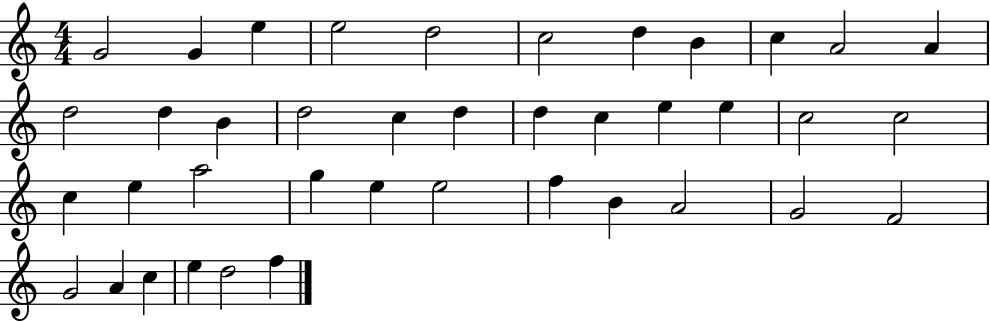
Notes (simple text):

G4/h G4/q E5/q E5/h D5/h C5/h D5/q B4/q C5/q A4/h A4/q D5/h D5/q B4/q D5/h C5/q D5/q D5/q C5/q E5/q E5/q C5/h C5/h C5/q E5/q A5/h G5/q E5/q E5/h F5/q B4/q A4/h G4/h F4/h G4/h A4/q C5/q E5/q D5/h F5/q